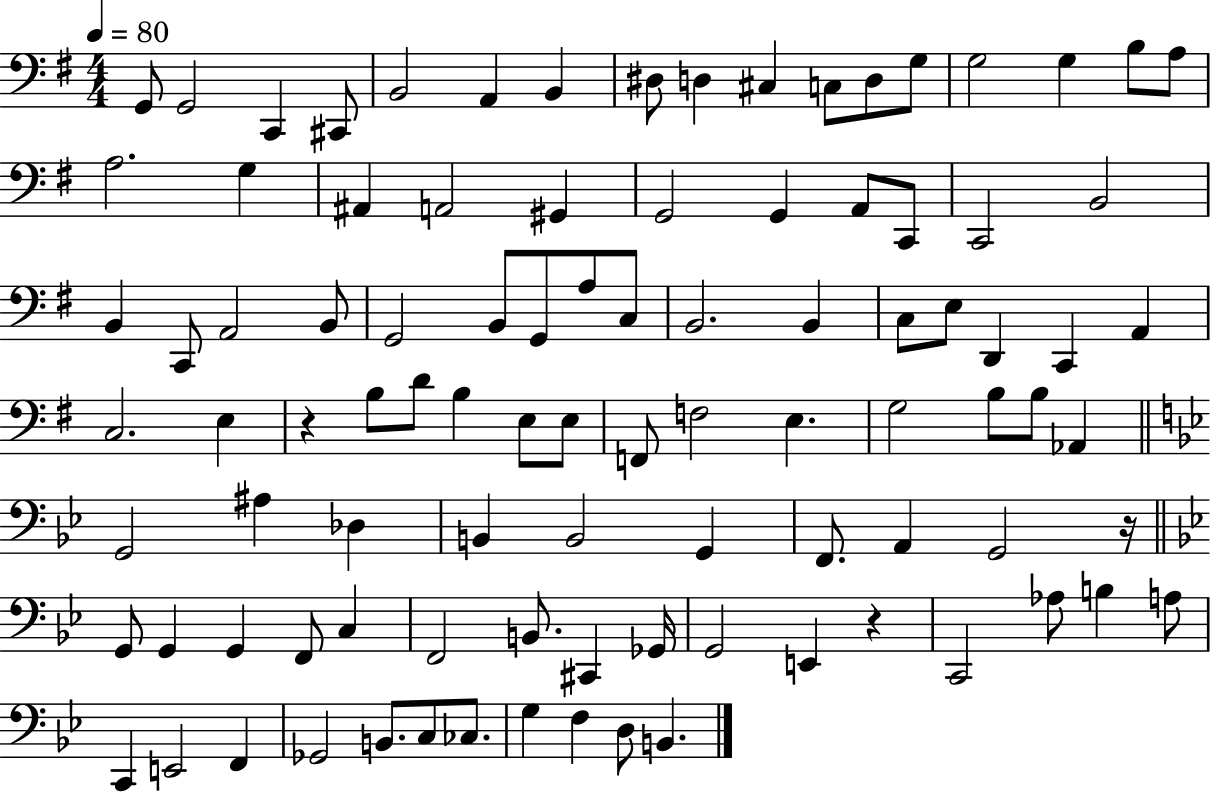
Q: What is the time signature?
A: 4/4